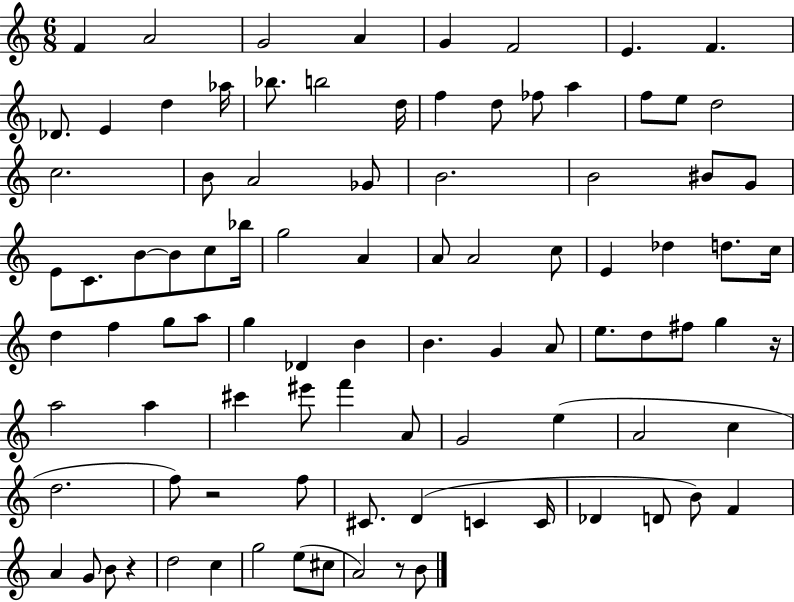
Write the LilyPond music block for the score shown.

{
  \clef treble
  \numericTimeSignature
  \time 6/8
  \key c \major
  f'4 a'2 | g'2 a'4 | g'4 f'2 | e'4. f'4. | \break des'8. e'4 d''4 aes''16 | bes''8. b''2 d''16 | f''4 d''8 fes''8 a''4 | f''8 e''8 d''2 | \break c''2. | b'8 a'2 ges'8 | b'2. | b'2 bis'8 g'8 | \break e'8 c'8. b'8~ b'8 c''8 bes''16 | g''2 a'4 | a'8 a'2 c''8 | e'4 des''4 d''8. c''16 | \break d''4 f''4 g''8 a''8 | g''4 des'4 b'4 | b'4. g'4 a'8 | e''8. d''8 fis''8 g''4 r16 | \break a''2 a''4 | cis'''4 eis'''8 f'''4 a'8 | g'2 e''4( | a'2 c''4 | \break d''2. | f''8) r2 f''8 | cis'8. d'4( c'4 c'16 | des'4 d'8 b'8) f'4 | \break a'4 g'8 b'8 r4 | d''2 c''4 | g''2 e''8( cis''8 | a'2) r8 b'8 | \break \bar "|."
}